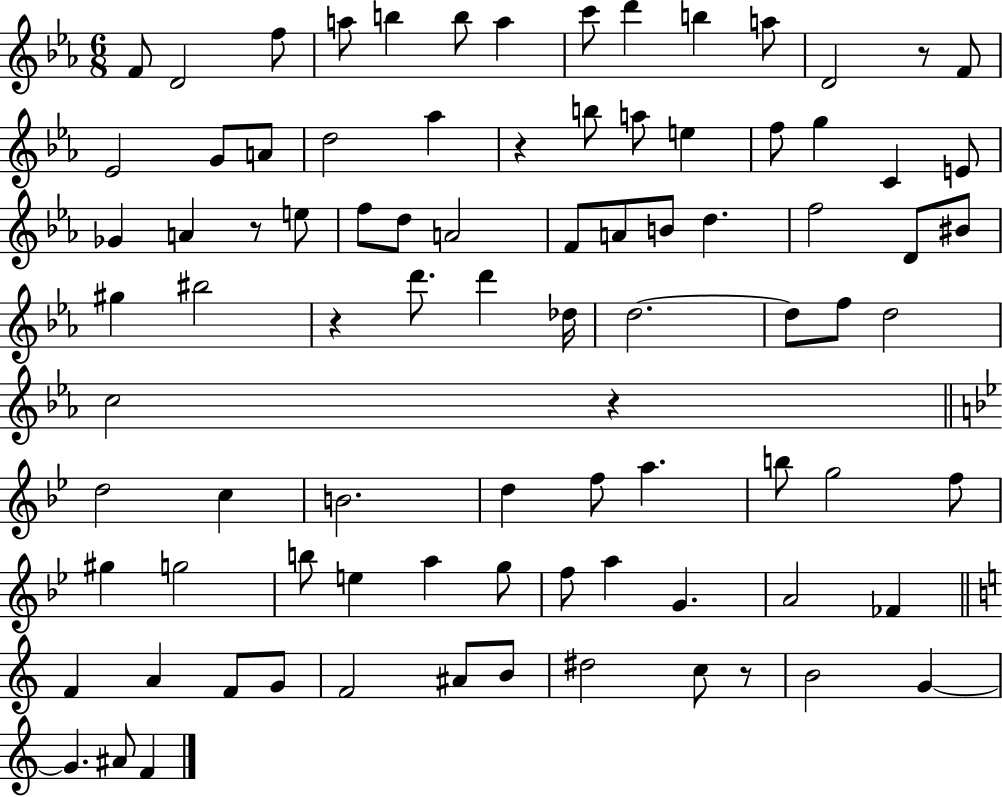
{
  \clef treble
  \numericTimeSignature
  \time 6/8
  \key ees \major
  f'8 d'2 f''8 | a''8 b''4 b''8 a''4 | c'''8 d'''4 b''4 a''8 | d'2 r8 f'8 | \break ees'2 g'8 a'8 | d''2 aes''4 | r4 b''8 a''8 e''4 | f''8 g''4 c'4 e'8 | \break ges'4 a'4 r8 e''8 | f''8 d''8 a'2 | f'8 a'8 b'8 d''4. | f''2 d'8 bis'8 | \break gis''4 bis''2 | r4 d'''8. d'''4 des''16 | d''2.~ | d''8 f''8 d''2 | \break c''2 r4 | \bar "||" \break \key g \minor d''2 c''4 | b'2. | d''4 f''8 a''4. | b''8 g''2 f''8 | \break gis''4 g''2 | b''8 e''4 a''4 g''8 | f''8 a''4 g'4. | a'2 fes'4 | \break \bar "||" \break \key a \minor f'4 a'4 f'8 g'8 | f'2 ais'8 b'8 | dis''2 c''8 r8 | b'2 g'4~ | \break g'4. ais'8 f'4 | \bar "|."
}